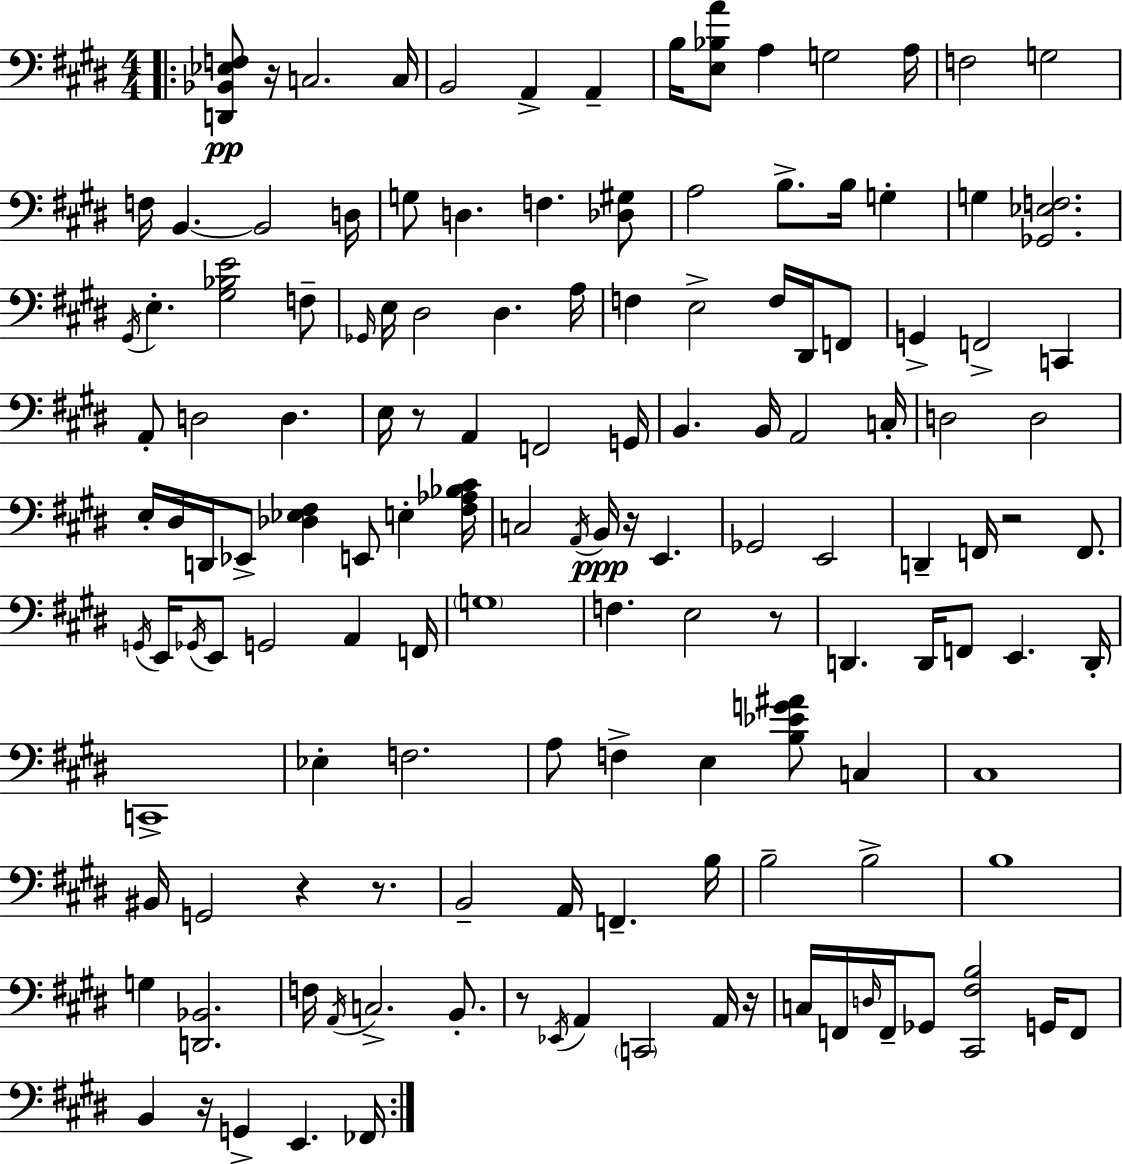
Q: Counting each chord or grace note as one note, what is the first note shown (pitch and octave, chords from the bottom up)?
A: [D2,Bb2,Eb3,F3]